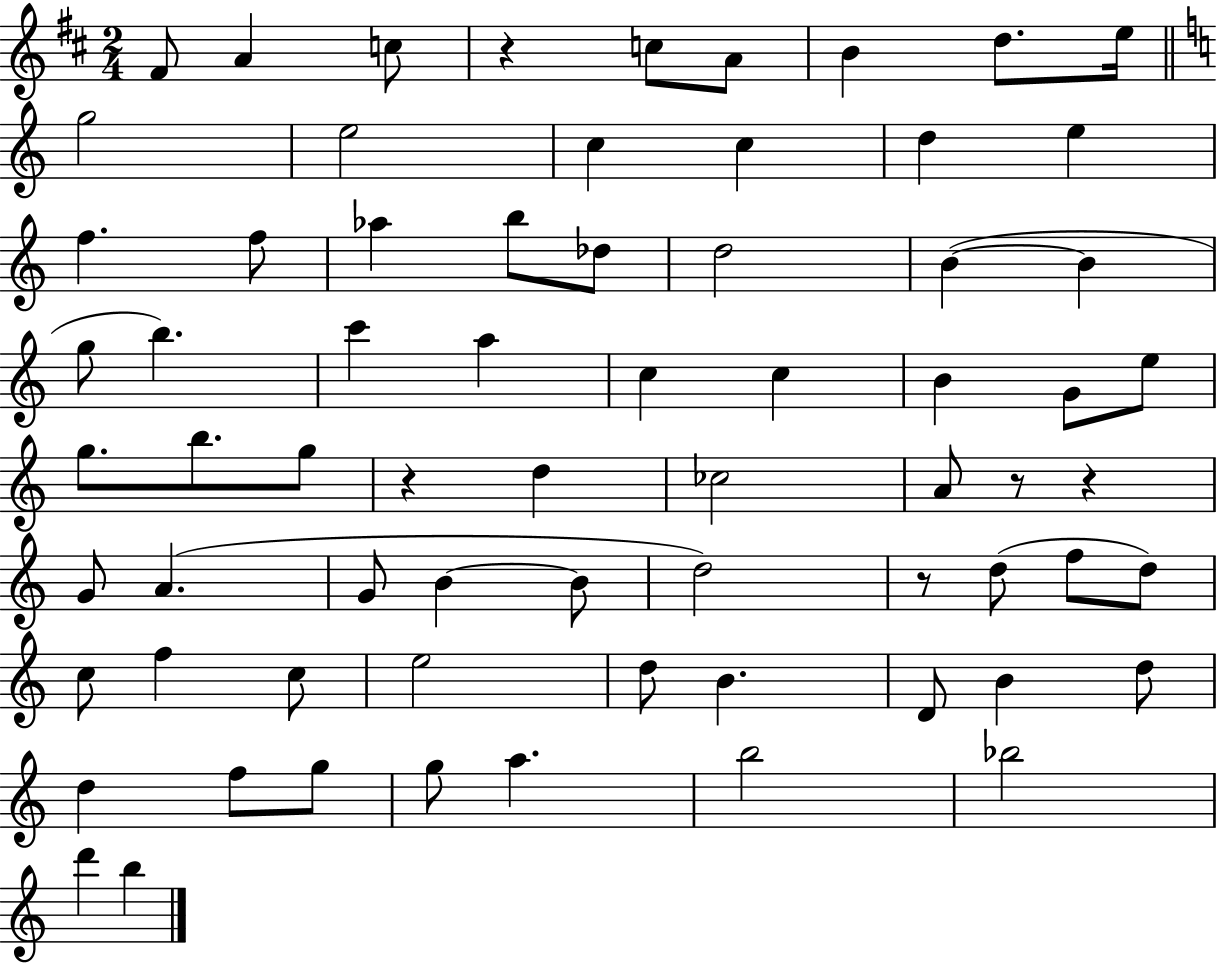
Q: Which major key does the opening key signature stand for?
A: D major